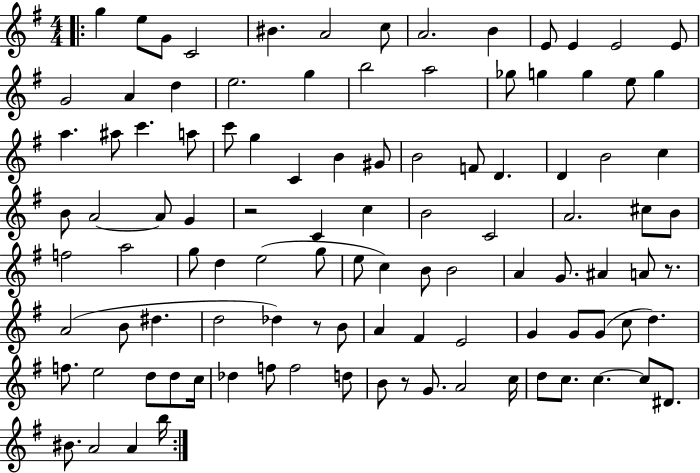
{
  \clef treble
  \numericTimeSignature
  \time 4/4
  \key g \major
  \repeat volta 2 { \bar ".|:" g''4 e''8 g'8 c'2 | bis'4. a'2 c''8 | a'2. b'4 | e'8 e'4 e'2 e'8 | \break g'2 a'4 d''4 | e''2. g''4 | b''2 a''2 | ges''8 g''4 g''4 e''8 g''4 | \break a''4. ais''8 c'''4. a''8 | c'''8 g''4 c'4 b'4 gis'8 | b'2 f'8 d'4. | d'4 b'2 c''4 | \break b'8 a'2~ a'8 g'4 | r2 c'4 c''4 | b'2 c'2 | a'2. cis''8 b'8 | \break f''2 a''2 | g''8 d''4 e''2( g''8 | e''8 c''4) b'8 b'2 | a'4 g'8. ais'4 a'8 r8. | \break a'2( b'8 dis''4. | d''2 des''4) r8 b'8 | a'4 fis'4 e'2 | g'4 g'8 g'8( c''8 d''4.) | \break f''8. e''2 d''8 d''8 c''16 | des''4 f''8 f''2 d''8 | b'8 r8 g'8. a'2 c''16 | d''8 c''8. c''4.~ c''8 dis'8. | \break bis'8. a'2 a'4 b''16 | }
}